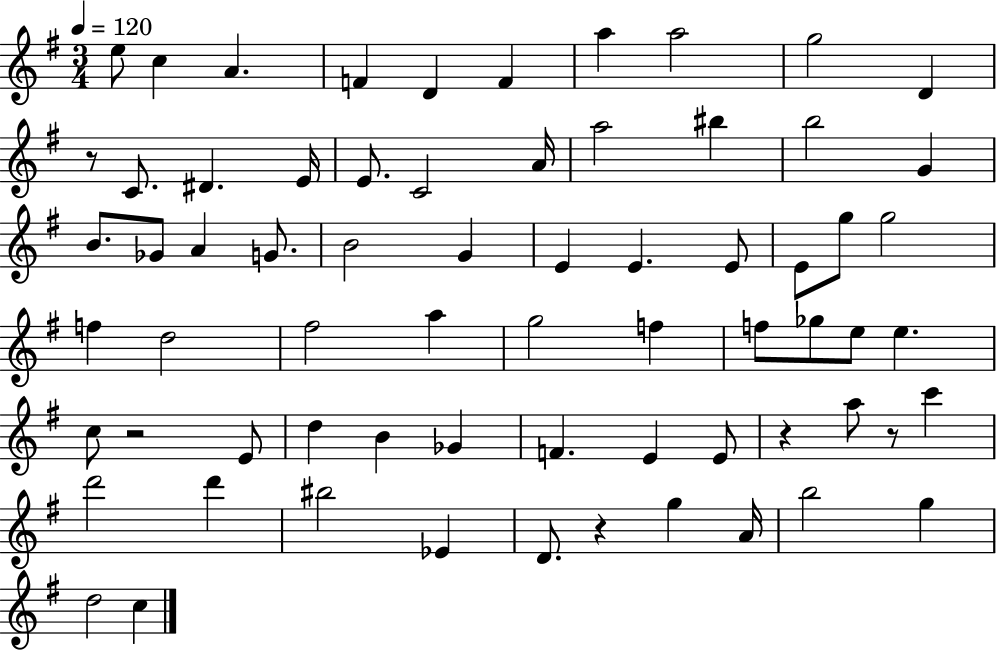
{
  \clef treble
  \numericTimeSignature
  \time 3/4
  \key g \major
  \tempo 4 = 120
  e''8 c''4 a'4. | f'4 d'4 f'4 | a''4 a''2 | g''2 d'4 | \break r8 c'8. dis'4. e'16 | e'8. c'2 a'16 | a''2 bis''4 | b''2 g'4 | \break b'8. ges'8 a'4 g'8. | b'2 g'4 | e'4 e'4. e'8 | e'8 g''8 g''2 | \break f''4 d''2 | fis''2 a''4 | g''2 f''4 | f''8 ges''8 e''8 e''4. | \break c''8 r2 e'8 | d''4 b'4 ges'4 | f'4. e'4 e'8 | r4 a''8 r8 c'''4 | \break d'''2 d'''4 | bis''2 ees'4 | d'8. r4 g''4 a'16 | b''2 g''4 | \break d''2 c''4 | \bar "|."
}